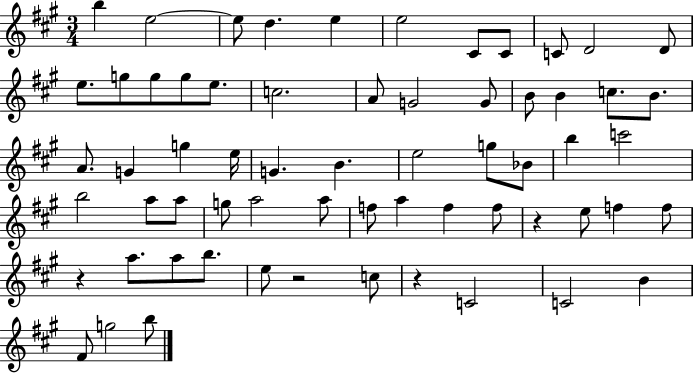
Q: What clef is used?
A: treble